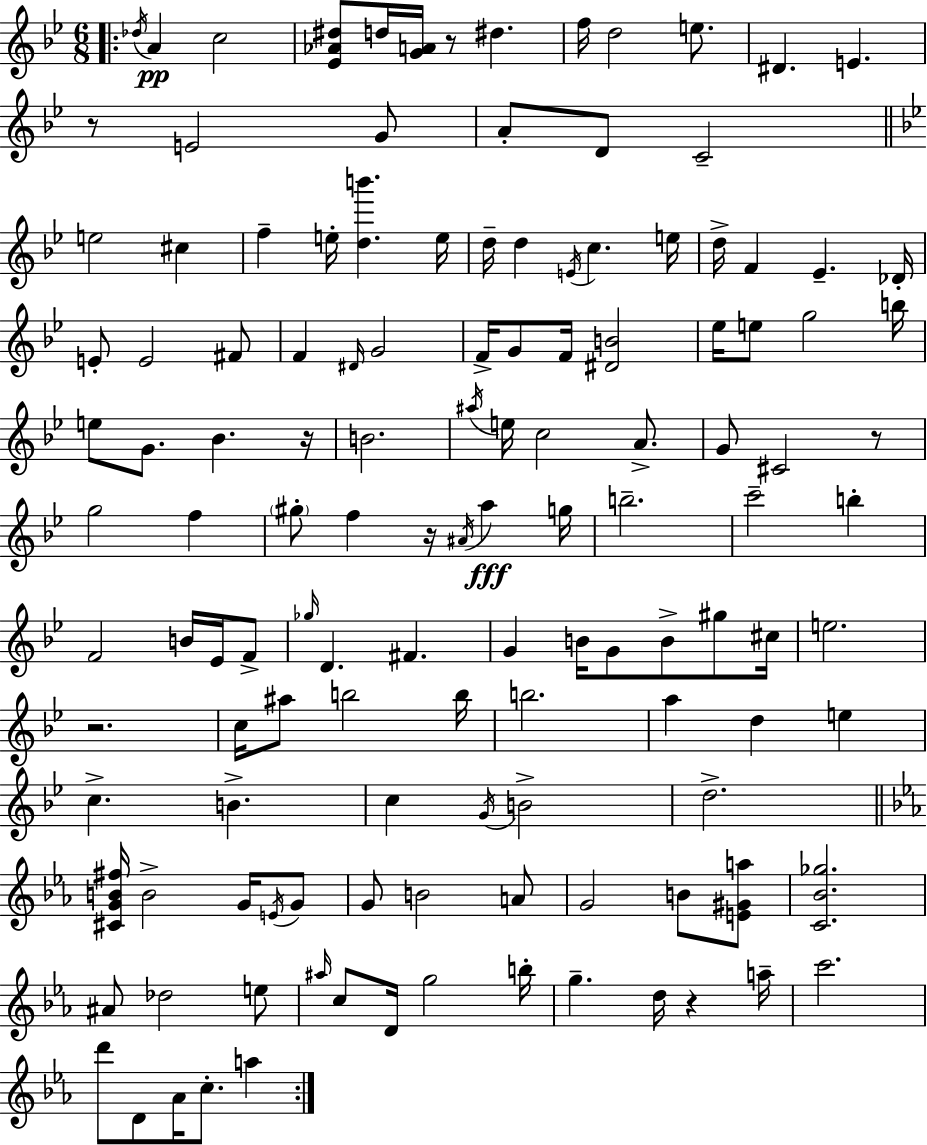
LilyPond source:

{
  \clef treble
  \numericTimeSignature
  \time 6/8
  \key bes \major
  \repeat volta 2 { \bar ".|:" \acciaccatura { des''16 }\pp a'4 c''2 | <ees' aes' dis''>8 d''16 <g' a'>16 r8 dis''4. | f''16 d''2 e''8. | dis'4. e'4. | \break r8 e'2 g'8 | a'8-. d'8 c'2-- | \bar "||" \break \key bes \major e''2 cis''4 | f''4-- e''16-. <d'' b'''>4. e''16 | d''16-- d''4 \acciaccatura { e'16 } c''4. e''16 | d''16-> f'4 ees'4.-- des'16-. | \break e'8-. e'2 fis'8 | f'4 \grace { dis'16 } g'2 | f'16-> g'8 f'16 <dis' b'>2 | ees''16 e''8 g''2 b''16 | \break e''8 g'8. bes'4. r16 | b'2. | \acciaccatura { ais''16 } e''16 c''2 a'8.-> | g'8 cis'2 r8 | \break g''2 f''4 | \parenthesize gis''8-. f''4 r16 \acciaccatura { ais'16 }\fff a''4 g''16 | b''2.-- | c'''2-- b''4-. | \break f'2 b'16 ees'16 f'8-> | \grace { ges''16 } d'4. fis'4. | g'4 b'16 g'8 b'8-> gis''8 cis''16 | e''2. | \break r2. | c''16 ais''8 b''2 b''16 | b''2. | a''4 d''4 e''4 | \break c''4.-> b'4.-> | c''4 \acciaccatura { g'16 } b'2-> | d''2.-> | \bar "||" \break \key c \minor <cis' g' b' fis''>16 b'2-> g'16 \acciaccatura { e'16 } g'8 | g'8 b'2 a'8 | g'2 b'8 <e' gis' a''>8 | <c' bes' ges''>2. | \break ais'8 des''2 e''8 | \grace { ais''16 } c''8 d'16 g''2 b''16-. | g''4.-- d''16 r4 a''16-- | c'''2. | \break d'''8 d'8 aes'16 c''8.-. a''4 | }
}